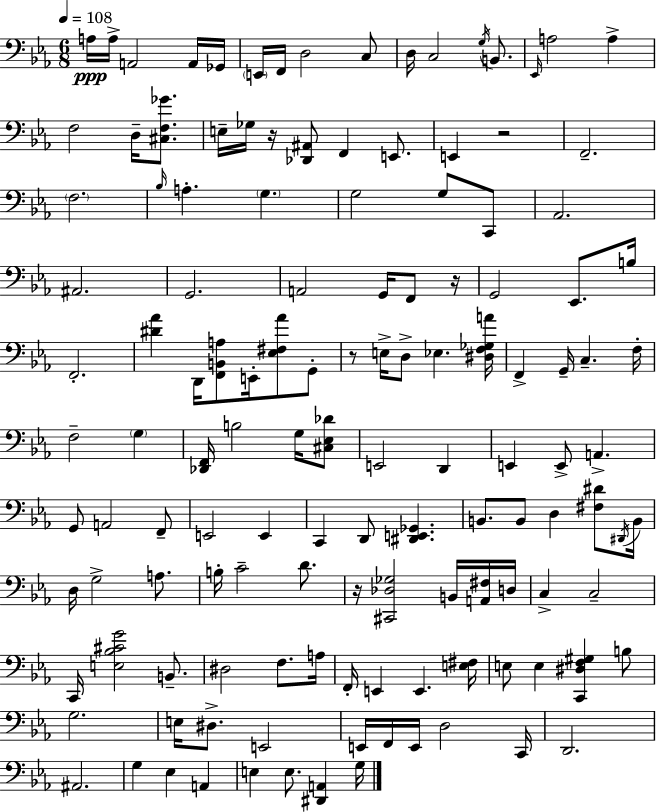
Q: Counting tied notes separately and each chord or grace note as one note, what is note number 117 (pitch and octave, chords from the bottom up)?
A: C2